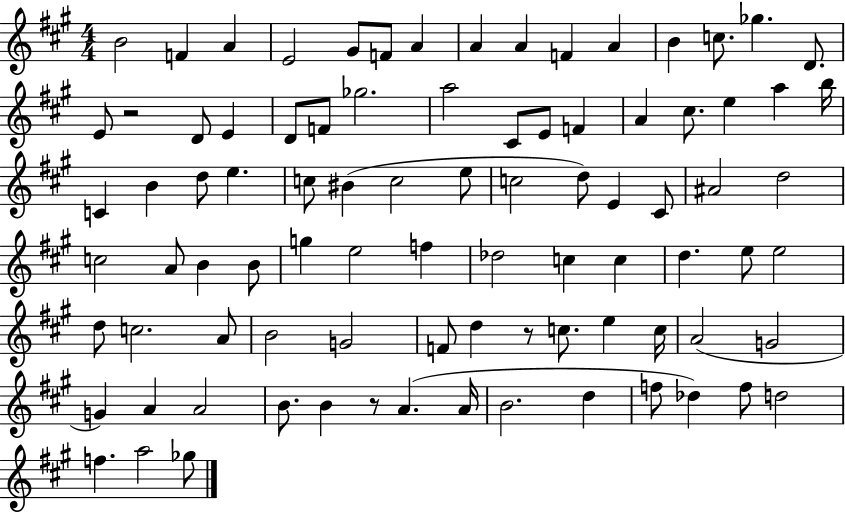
X:1
T:
M:4/4
L:1/8
K:A
B4 =F2 A2 | E4 G =F A2 | A2 A2 =F2 A2 | B2 =c3/2 _g3 D3/2 |
E z4 D E2 | D =F _g6 | a4 C E =F2 | A2 c3/2 e2 a2 b/2 |
=C2 B2 d e3 | =c (^B2 =c4 e | =c4 d) E2 ^C | ^A4 d4 |
=c4 A B2 B | =g2 e4 =f2 | _d4 =c2 =c2 | d3 e e4 |
d =c6 A | B4 =G4 | =F d2 z =c3/2 e2 =c/2 | (A4 =G4 |
=G2) A2 A4 | B3/2 B2 z (A3 A/2 | B6 d2 | =f _d2) =f =d4 |
=f3 a4 _g |]